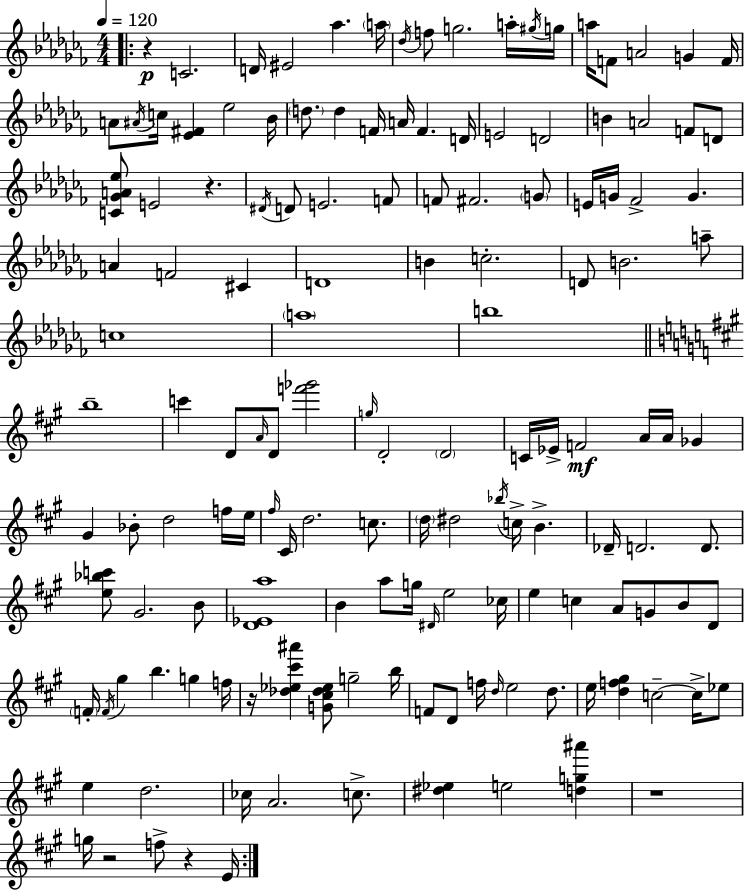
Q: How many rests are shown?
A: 6